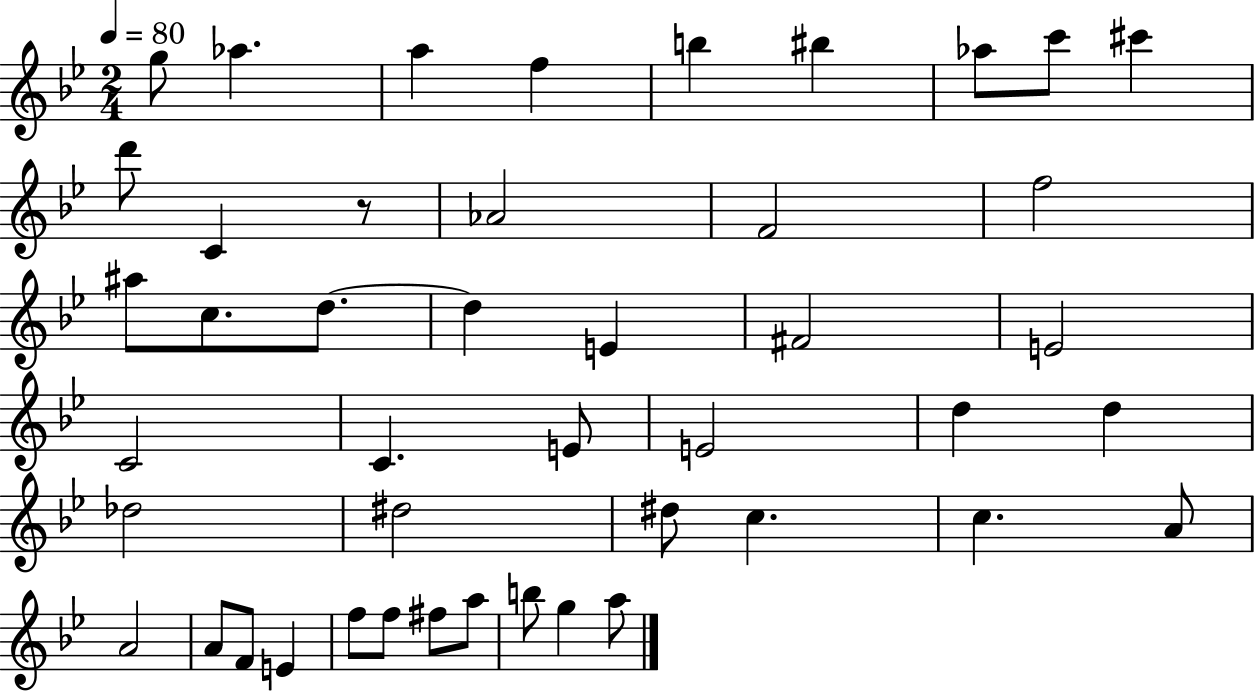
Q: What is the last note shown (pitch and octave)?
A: A5